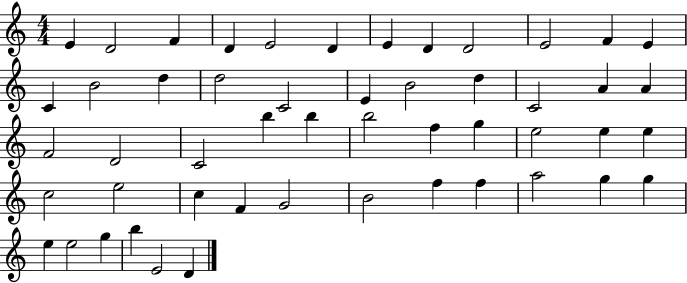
{
  \clef treble
  \numericTimeSignature
  \time 4/4
  \key c \major
  e'4 d'2 f'4 | d'4 e'2 d'4 | e'4 d'4 d'2 | e'2 f'4 e'4 | \break c'4 b'2 d''4 | d''2 c'2 | e'4 b'2 d''4 | c'2 a'4 a'4 | \break f'2 d'2 | c'2 b''4 b''4 | b''2 f''4 g''4 | e''2 e''4 e''4 | \break c''2 e''2 | c''4 f'4 g'2 | b'2 f''4 f''4 | a''2 g''4 g''4 | \break e''4 e''2 g''4 | b''4 e'2 d'4 | \bar "|."
}